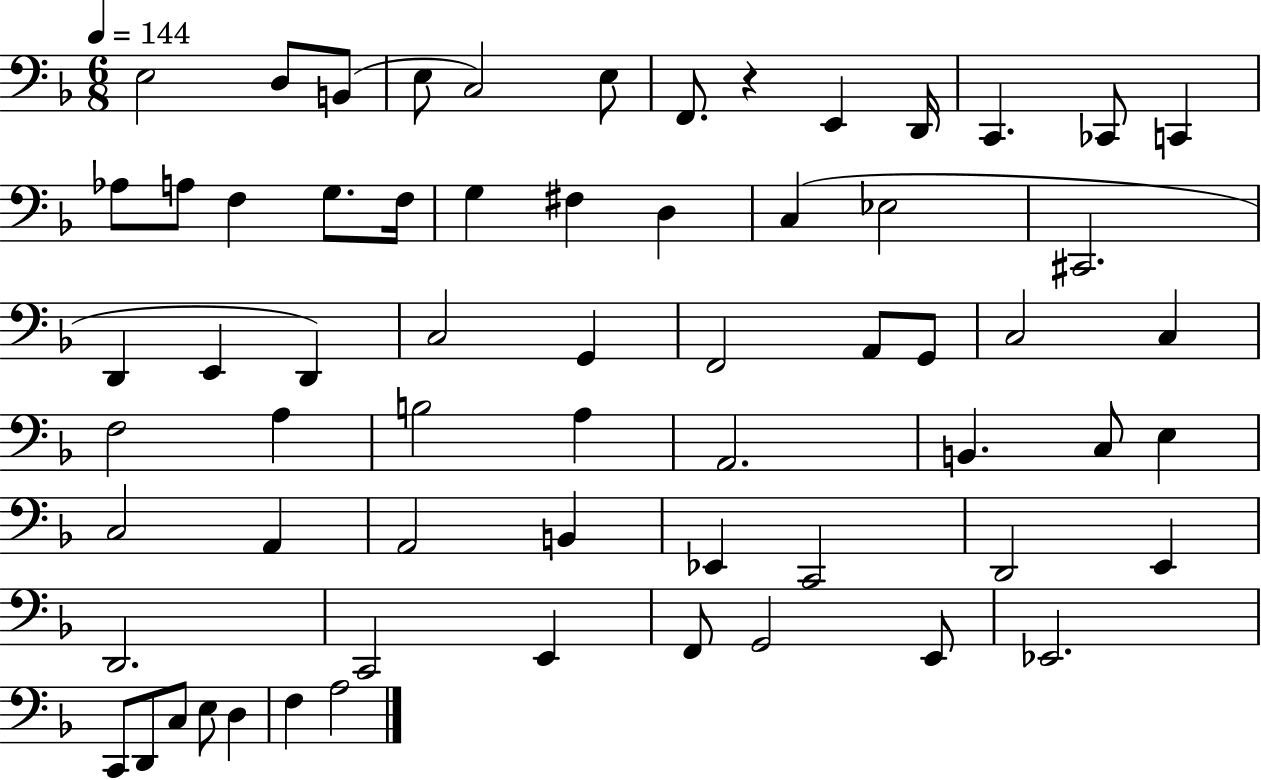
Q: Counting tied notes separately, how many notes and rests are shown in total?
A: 64